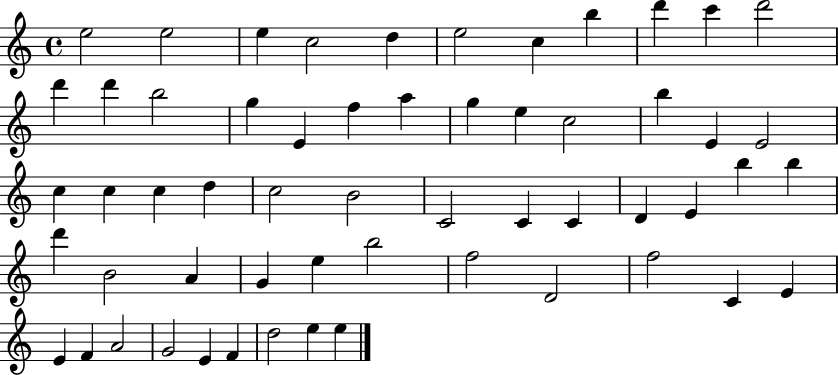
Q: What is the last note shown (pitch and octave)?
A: E5